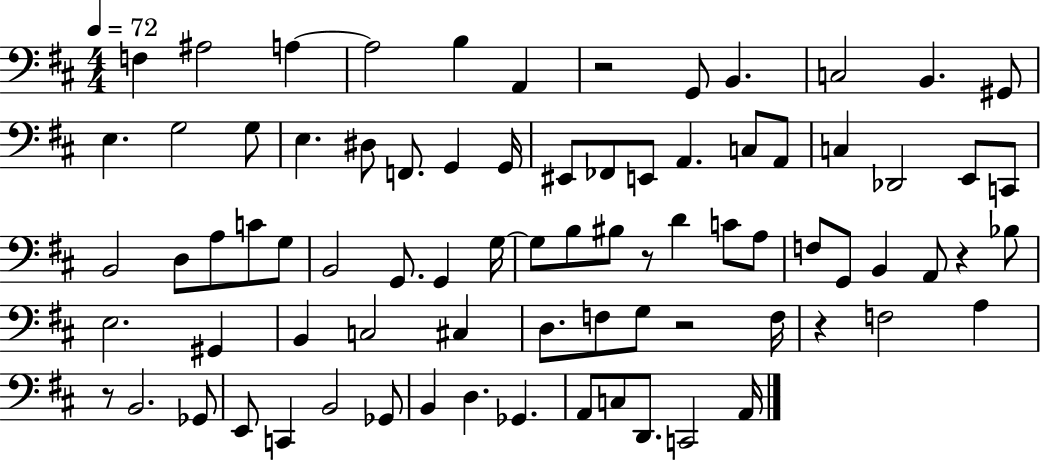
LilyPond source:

{
  \clef bass
  \numericTimeSignature
  \time 4/4
  \key d \major
  \tempo 4 = 72
  f4 ais2 a4~ | a2 b4 a,4 | r2 g,8 b,4. | c2 b,4. gis,8 | \break e4. g2 g8 | e4. dis8 f,8. g,4 g,16 | eis,8 fes,8 e,8 a,4. c8 a,8 | c4 des,2 e,8 c,8 | \break b,2 d8 a8 c'8 g8 | b,2 g,8. g,4 g16~ | g8 b8 bis8 r8 d'4 c'8 a8 | f8 g,8 b,4 a,8 r4 bes8 | \break e2. gis,4 | b,4 c2 cis4 | d8. f8 g8 r2 f16 | r4 f2 a4 | \break r8 b,2. ges,8 | e,8 c,4 b,2 ges,8 | b,4 d4. ges,4. | a,8 c8 d,8. c,2 a,16 | \break \bar "|."
}